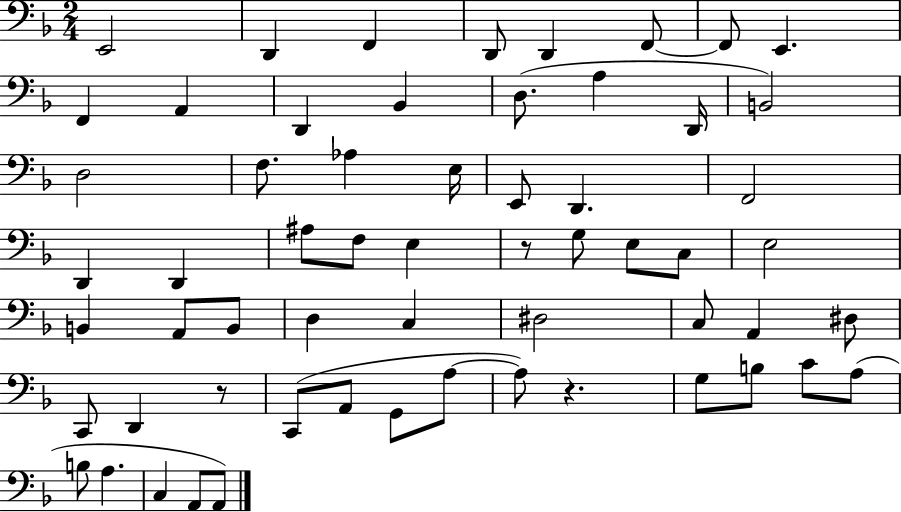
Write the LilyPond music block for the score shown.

{
  \clef bass
  \numericTimeSignature
  \time 2/4
  \key f \major
  e,2 | d,4 f,4 | d,8 d,4 f,8~ | f,8 e,4. | \break f,4 a,4 | d,4 bes,4 | d8.( a4 d,16 | b,2) | \break d2 | f8. aes4 e16 | e,8 d,4. | f,2 | \break d,4 d,4 | ais8 f8 e4 | r8 g8 e8 c8 | e2 | \break b,4 a,8 b,8 | d4 c4 | dis2 | c8 a,4 dis8 | \break c,8 d,4 r8 | c,8( a,8 g,8 a8~ | a8) r4. | g8 b8 c'8 a8( | \break b8 a4. | c4 a,8 a,8) | \bar "|."
}